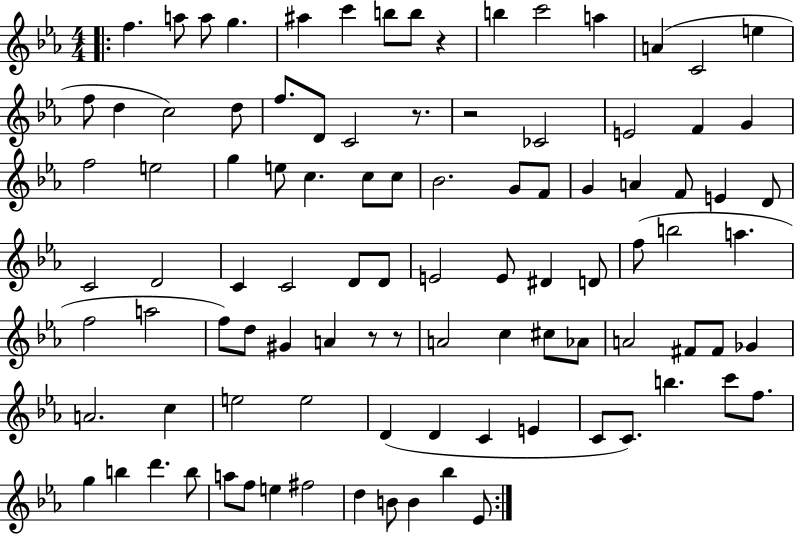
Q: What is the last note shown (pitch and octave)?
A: Eb4